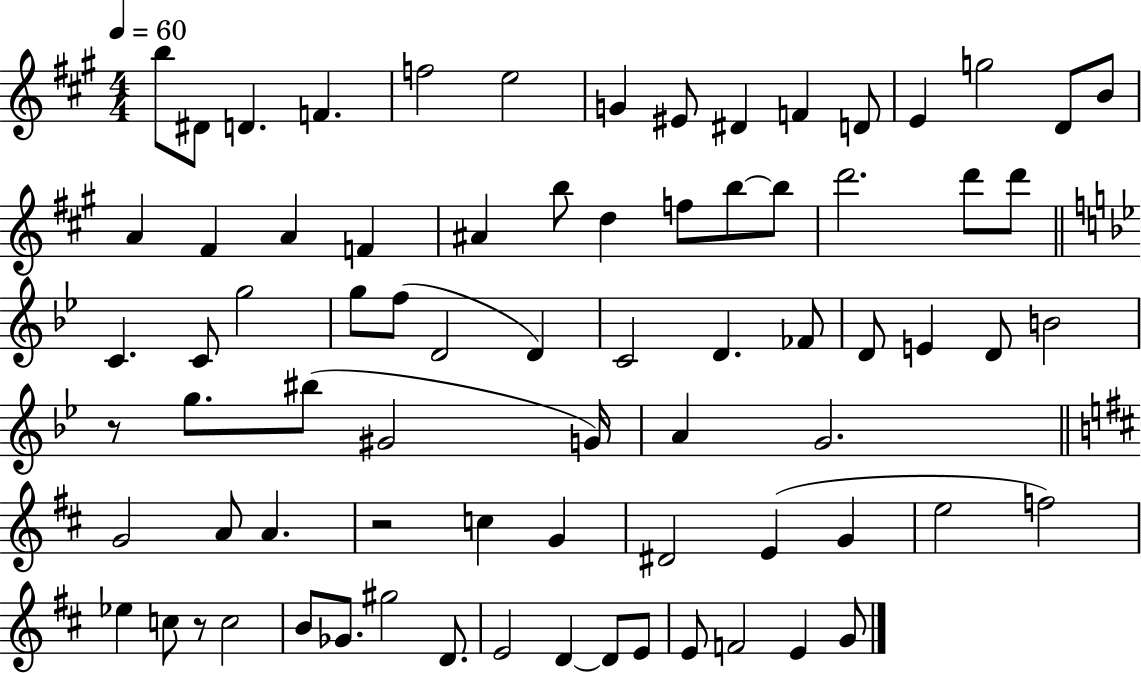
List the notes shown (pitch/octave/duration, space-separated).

B5/e D#4/e D4/q. F4/q. F5/h E5/h G4/q E#4/e D#4/q F4/q D4/e E4/q G5/h D4/e B4/e A4/q F#4/q A4/q F4/q A#4/q B5/e D5/q F5/e B5/e B5/e D6/h. D6/e D6/e C4/q. C4/e G5/h G5/e F5/e D4/h D4/q C4/h D4/q. Fb4/e D4/e E4/q D4/e B4/h R/e G5/e. B#5/e G#4/h G4/s A4/q G4/h. G4/h A4/e A4/q. R/h C5/q G4/q D#4/h E4/q G4/q E5/h F5/h Eb5/q C5/e R/e C5/h B4/e Gb4/e. G#5/h D4/e. E4/h D4/q D4/e E4/e E4/e F4/h E4/q G4/e